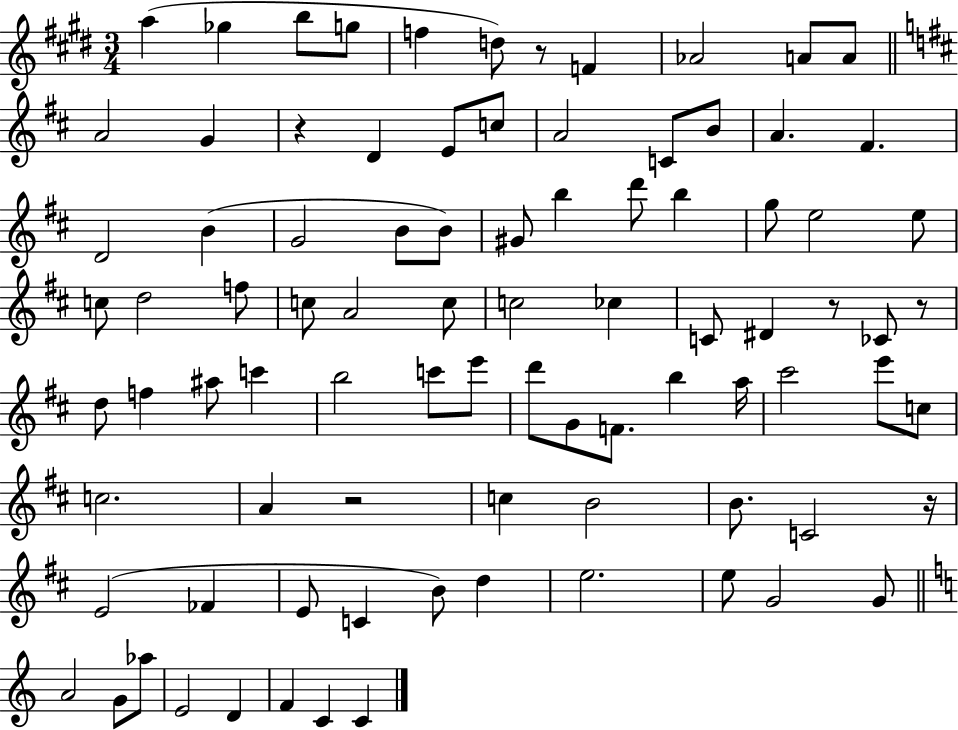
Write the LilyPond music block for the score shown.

{
  \clef treble
  \numericTimeSignature
  \time 3/4
  \key e \major
  a''4( ges''4 b''8 g''8 | f''4 d''8) r8 f'4 | aes'2 a'8 a'8 | \bar "||" \break \key b \minor a'2 g'4 | r4 d'4 e'8 c''8 | a'2 c'8 b'8 | a'4. fis'4. | \break d'2 b'4( | g'2 b'8 b'8) | gis'8 b''4 d'''8 b''4 | g''8 e''2 e''8 | \break c''8 d''2 f''8 | c''8 a'2 c''8 | c''2 ces''4 | c'8 dis'4 r8 ces'8 r8 | \break d''8 f''4 ais''8 c'''4 | b''2 c'''8 e'''8 | d'''8 g'8 f'8. b''4 a''16 | cis'''2 e'''8 c''8 | \break c''2. | a'4 r2 | c''4 b'2 | b'8. c'2 r16 | \break e'2( fes'4 | e'8 c'4 b'8) d''4 | e''2. | e''8 g'2 g'8 | \break \bar "||" \break \key c \major a'2 g'8 aes''8 | e'2 d'4 | f'4 c'4 c'4 | \bar "|."
}